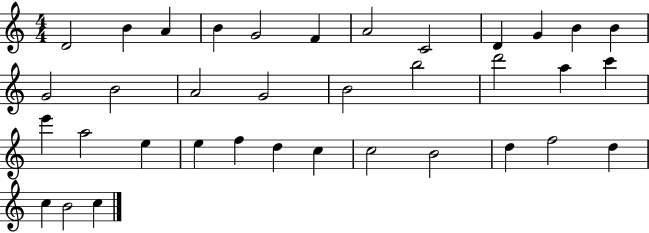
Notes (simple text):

D4/h B4/q A4/q B4/q G4/h F4/q A4/h C4/h D4/q G4/q B4/q B4/q G4/h B4/h A4/h G4/h B4/h B5/h D6/h A5/q C6/q E6/q A5/h E5/q E5/q F5/q D5/q C5/q C5/h B4/h D5/q F5/h D5/q C5/q B4/h C5/q